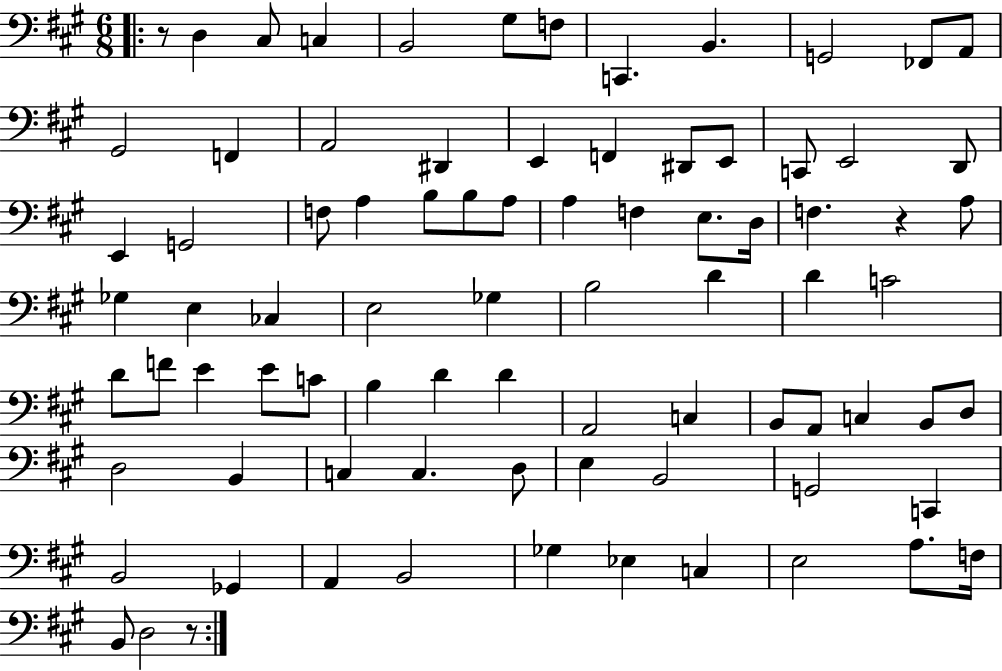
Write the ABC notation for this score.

X:1
T:
M:6/8
L:1/8
K:A clef=bass
|: z D,2 C, =C,2 | B,,4 G, =F, | =C,,3 B,,3 | =G,,4 _F,, A,, |
G,,4 =F,,2 | A,,4 ^D,,2 | E,,2 =F,,2 ^D,, E,, | =C,, E,,4 D,, |
E,,2 =G,,4 | =F, A,2 B, B, A, | A,2 =F,2 E,3/2 D,/2 | =F,3 z2 A, |
_G,2 E,2 _C,2 | E,4 _G,2 | B,4 D2 | D2 =C4 |
D =F E2 E =C | B,2 D2 D2 | A,,4 =C,2 | B,, A,, =C,2 B,, D, |
D,4 B,,2 | =C,2 =C,3 D, | E,2 B,,4 | =G,,4 =C,,2 |
B,,4 _G,,2 | A,,2 B,,4 | _G,2 _E,2 =C,2 | E,4 A,3/2 =F,/2 |
B,, D,4 z :|